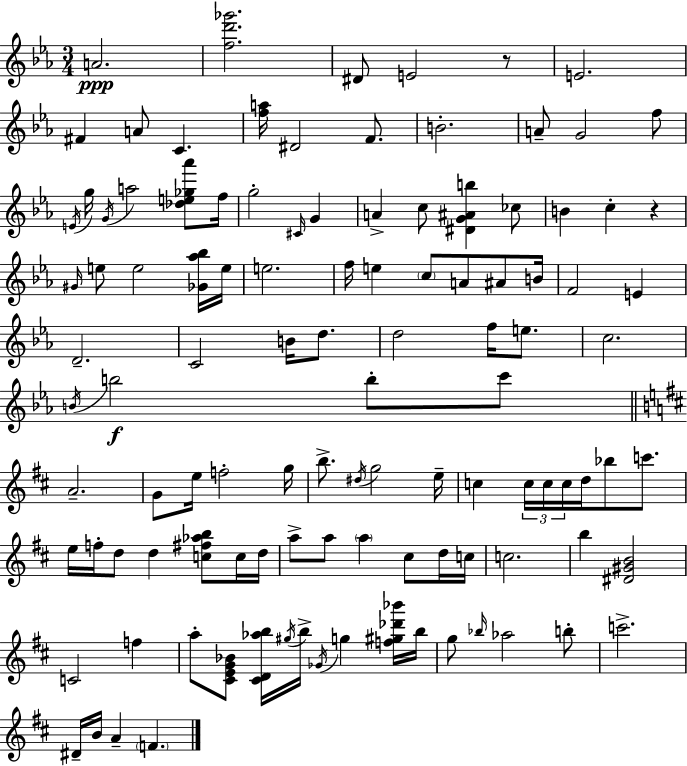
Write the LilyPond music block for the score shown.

{
  \clef treble
  \numericTimeSignature
  \time 3/4
  \key c \minor
  a'2.\ppp | <f'' d''' ges'''>2. | dis'8 e'2 r8 | e'2. | \break fis'4 a'8 c'4. | <f'' a''>16 dis'2 f'8. | b'2.-. | a'8-- g'2 f''8 | \break \acciaccatura { e'16 } g''16 \acciaccatura { g'16 } a''2 <des'' e'' ges'' aes'''>8 f''16 | g''2-. \grace { cis'16 } g'4 | a'4-> c''8 <dis' g' ais' b''>4 ces''8 | b'4 c''4-. r4 | \break \grace { gis'16 } e''8 e''2 <ges' aes'' bes''>16 e''16 | e''2. | f''16 e''4 \parenthesize c''8 a'8 ais'8 b'16 | f'2 e'4 | \break d'2.-- | c'2 b'16 d''8. | d''2 f''16 e''8. | c''2. | \break \acciaccatura { b'16 } b''2\f b''8-. c'''8 | \bar "||" \break \key b \minor a'2.-- | g'8 e''16 f''2-. g''16 | b''8.-> \acciaccatura { dis''16 } g''2 e''16-- | c''4 \tuplet 3/2 { c''16 c''16 c''16 } d''16 bes''8 c'''8. | \break e''16 f''16-. d''8 d''4 <c'' fis'' aes'' b''>8 c''16 d''16 | a''8-> a''8 \parenthesize a''4 cis''8 d''16 c''16 | c''2. | b''4 <dis' gis' b'>2 | \break c'2 f''4 | a''8-. <cis' e' g' bes'>8 <cis' d' aes'' b''>16 \acciaccatura { gis''16 } b''16-> \acciaccatura { ges'16 } g''4 <f'' gis'' des''' bes'''>16 b''16 | g''8 \grace { bes''16 } aes''2 b''8-. | c'''2.-> | \break dis'16-- b'16 a'4-- \parenthesize f'4. | \bar "|."
}